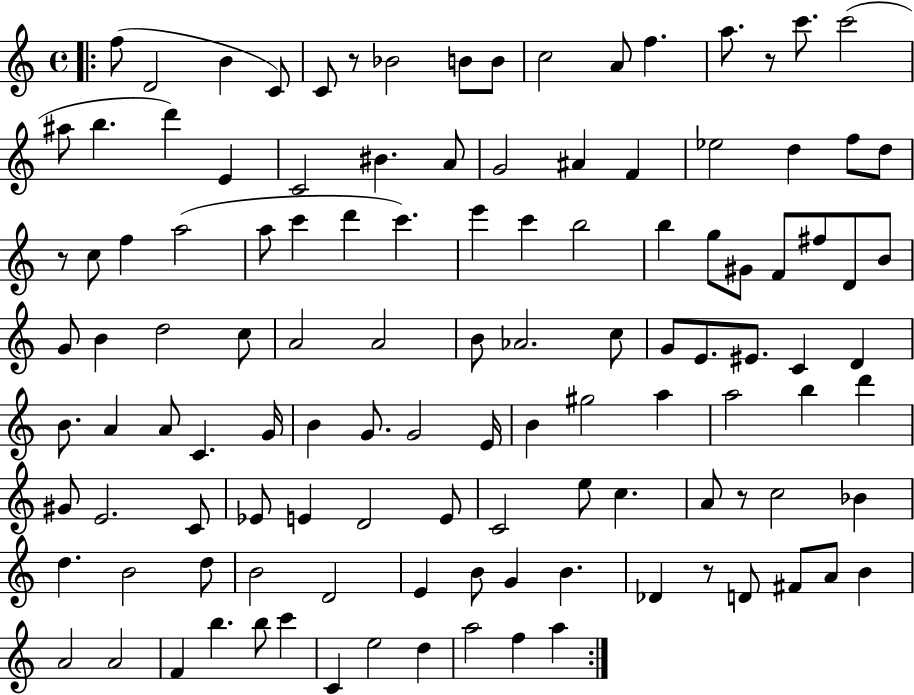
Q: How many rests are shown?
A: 5